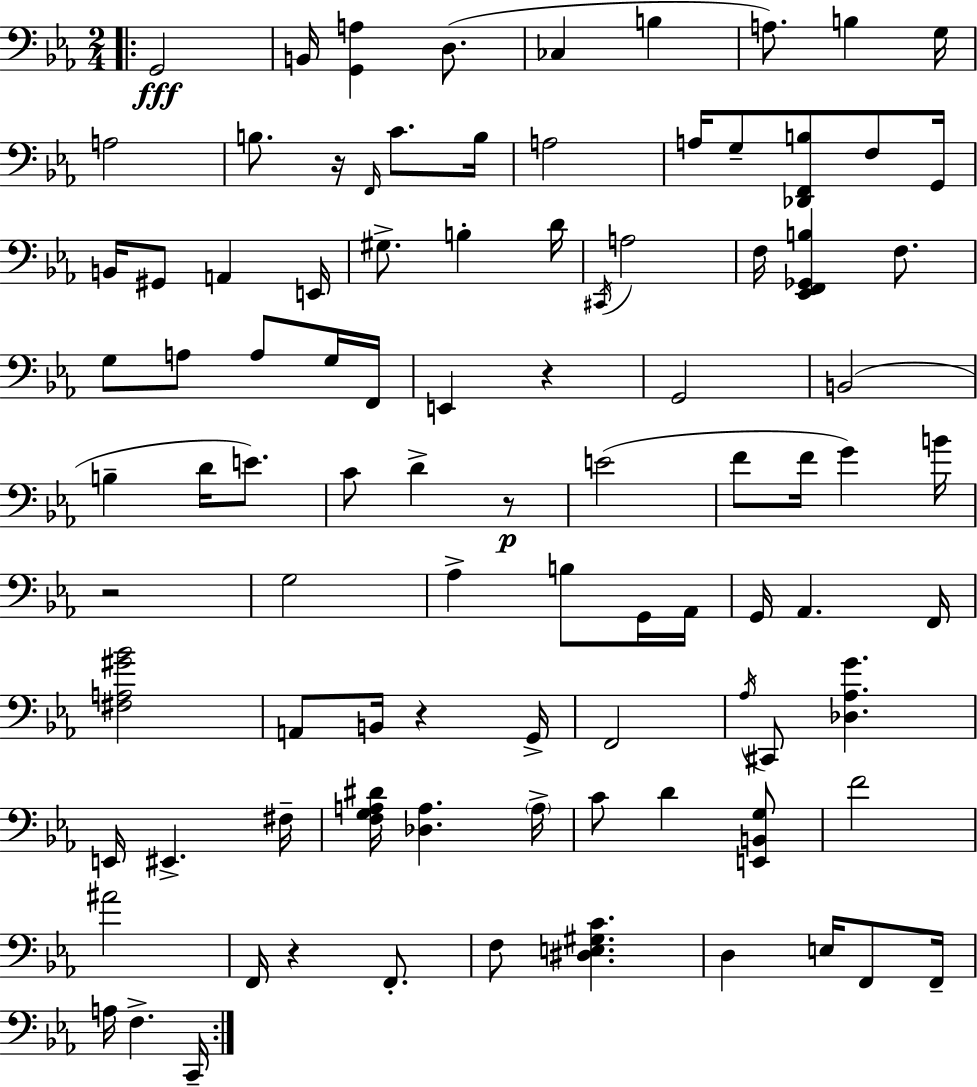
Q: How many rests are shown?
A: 6